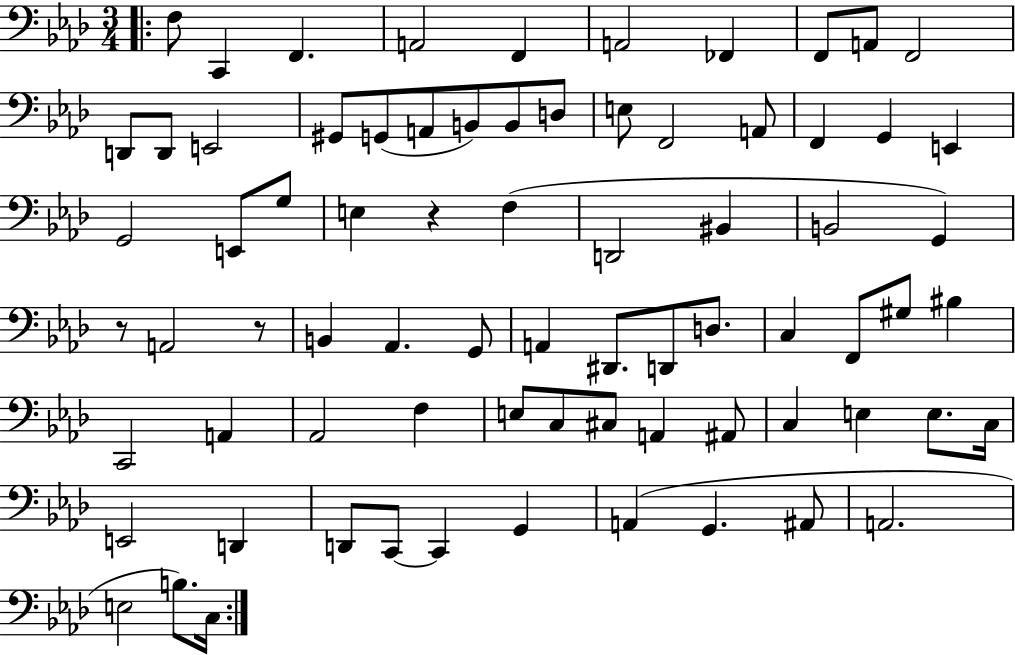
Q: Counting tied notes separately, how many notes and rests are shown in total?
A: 75